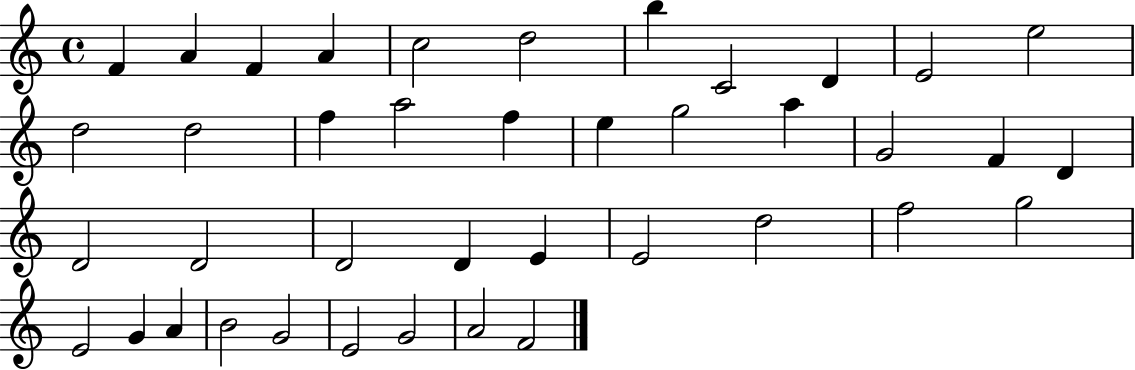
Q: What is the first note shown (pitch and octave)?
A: F4